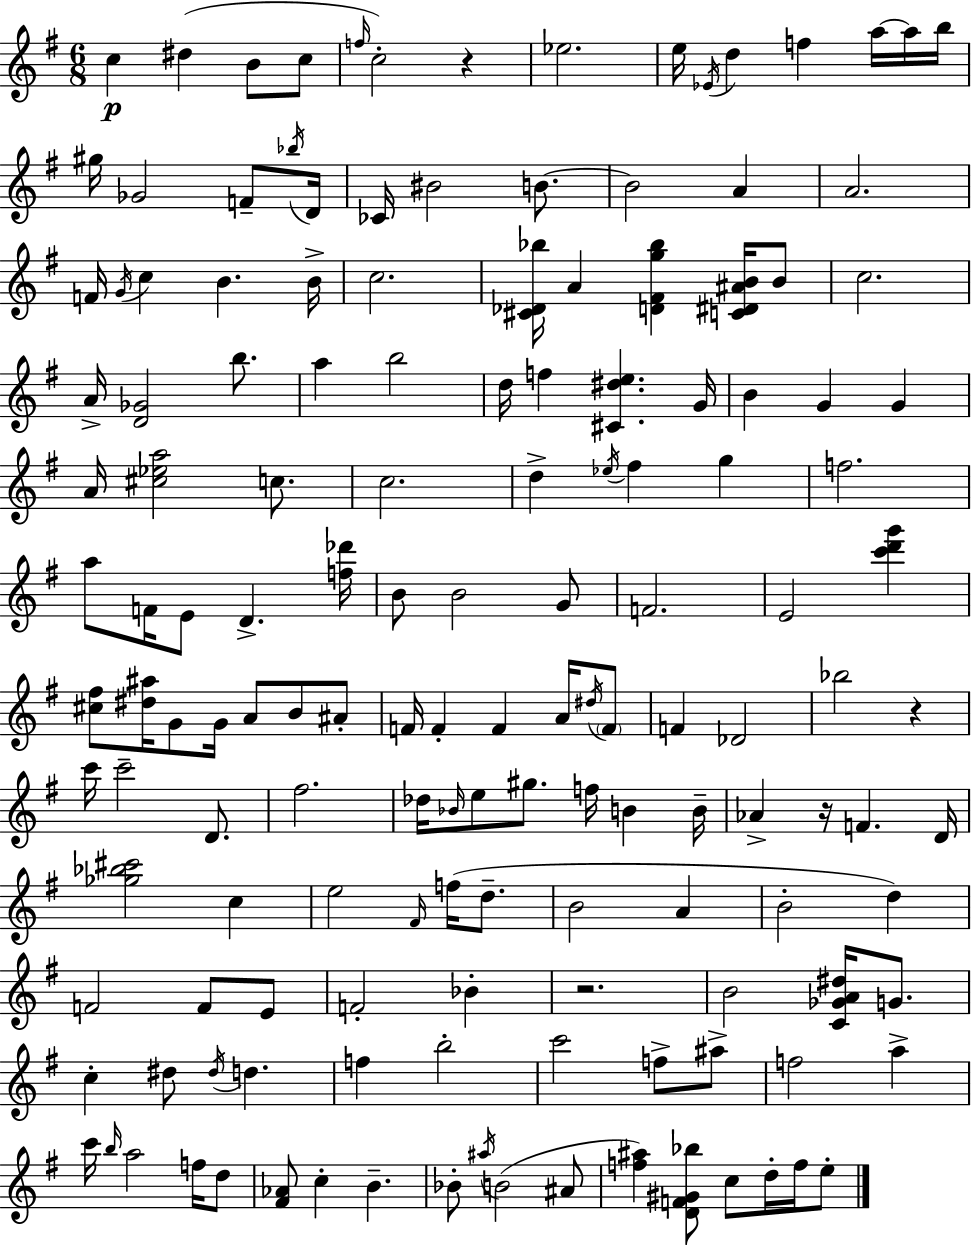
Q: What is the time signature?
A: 6/8